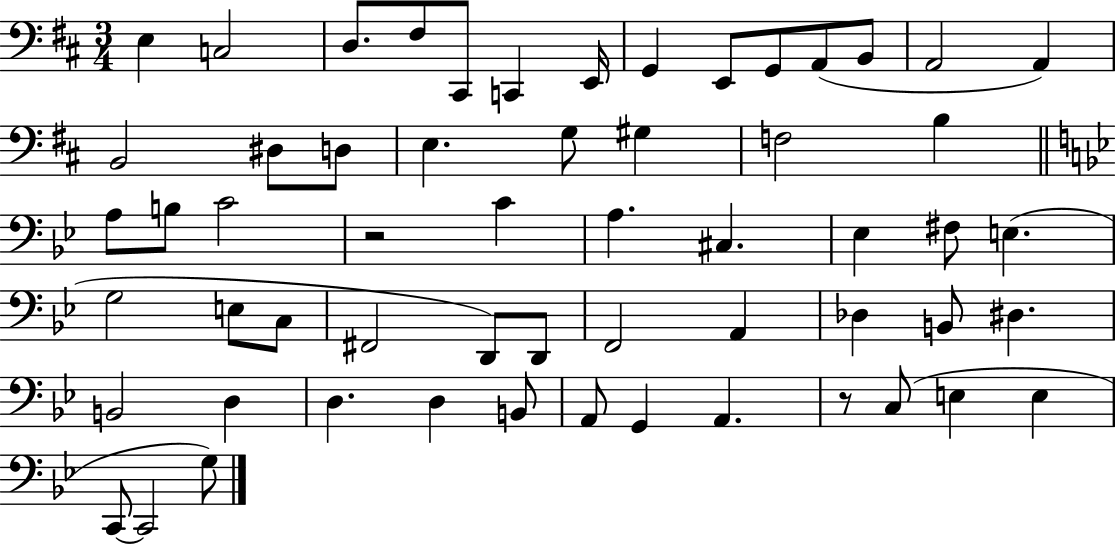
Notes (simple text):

E3/q C3/h D3/e. F#3/e C#2/e C2/q E2/s G2/q E2/e G2/e A2/e B2/e A2/h A2/q B2/h D#3/e D3/e E3/q. G3/e G#3/q F3/h B3/q A3/e B3/e C4/h R/h C4/q A3/q. C#3/q. Eb3/q F#3/e E3/q. G3/h E3/e C3/e F#2/h D2/e D2/e F2/h A2/q Db3/q B2/e D#3/q. B2/h D3/q D3/q. D3/q B2/e A2/e G2/q A2/q. R/e C3/e E3/q E3/q C2/e C2/h G3/e